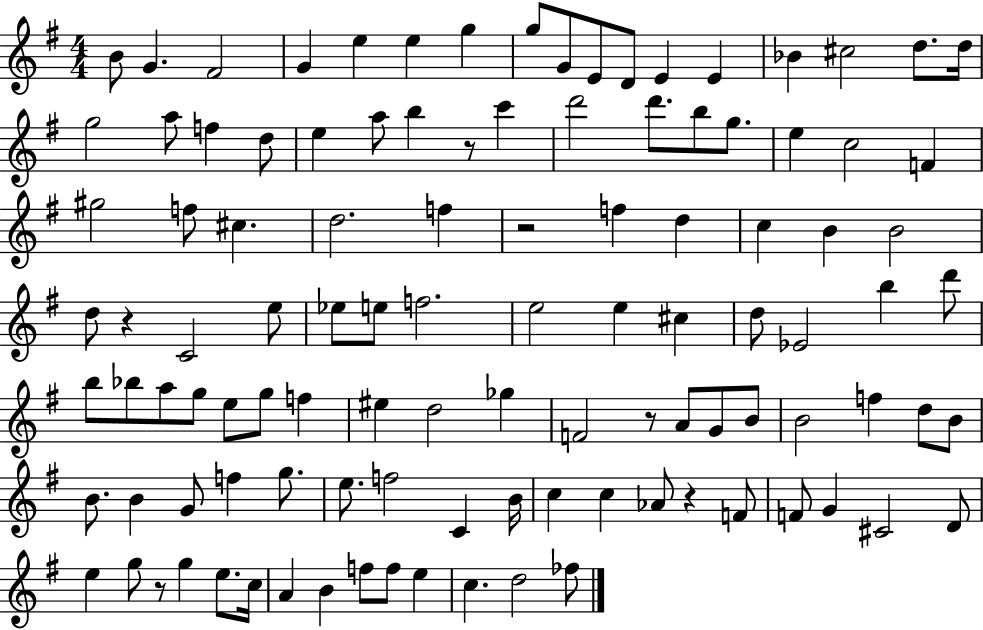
B4/e G4/q. F#4/h G4/q E5/q E5/q G5/q G5/e G4/e E4/e D4/e E4/q E4/q Bb4/q C#5/h D5/e. D5/s G5/h A5/e F5/q D5/e E5/q A5/e B5/q R/e C6/q D6/h D6/e. B5/e G5/e. E5/q C5/h F4/q G#5/h F5/e C#5/q. D5/h. F5/q R/h F5/q D5/q C5/q B4/q B4/h D5/e R/q C4/h E5/e Eb5/e E5/e F5/h. E5/h E5/q C#5/q D5/e Eb4/h B5/q D6/e B5/e Bb5/e A5/e G5/e E5/e G5/e F5/q E#5/q D5/h Gb5/q F4/h R/e A4/e G4/e B4/e B4/h F5/q D5/e B4/e B4/e. B4/q G4/e F5/q G5/e. E5/e. F5/h C4/q B4/s C5/q C5/q Ab4/e R/q F4/e F4/e G4/q C#4/h D4/e E5/q G5/e R/e G5/q E5/e. C5/s A4/q B4/q F5/e F5/e E5/q C5/q. D5/h Fb5/e